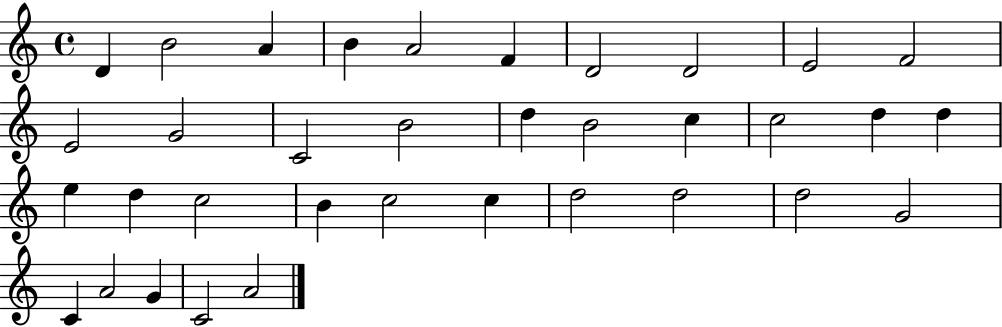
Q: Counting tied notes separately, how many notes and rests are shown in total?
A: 35